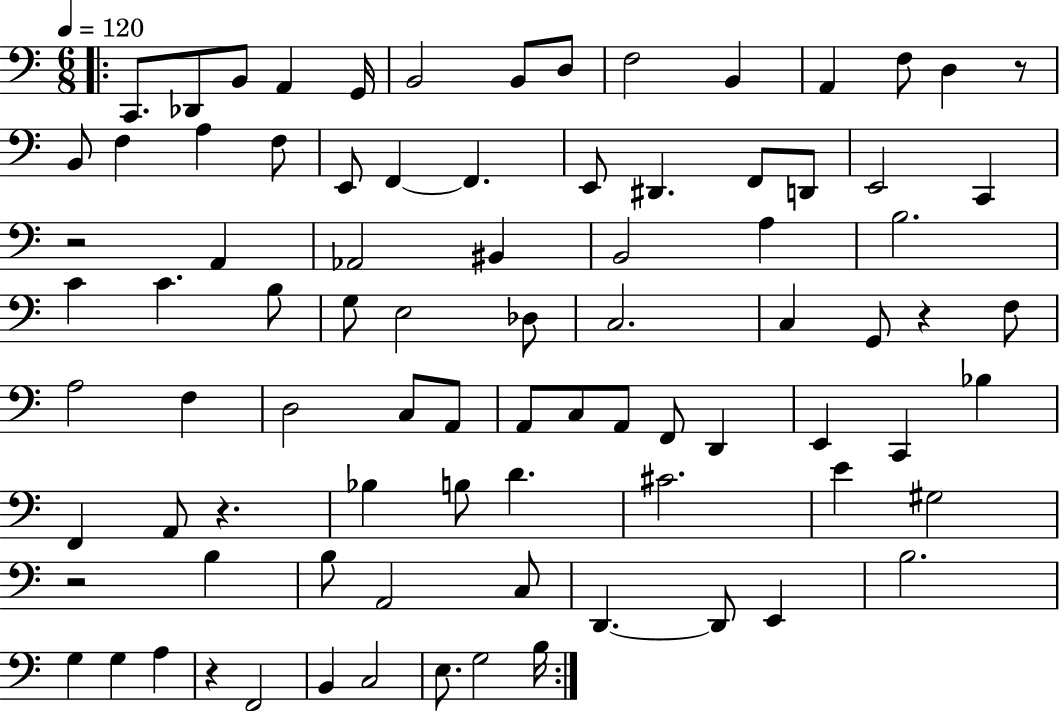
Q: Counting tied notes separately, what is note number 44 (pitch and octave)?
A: F3